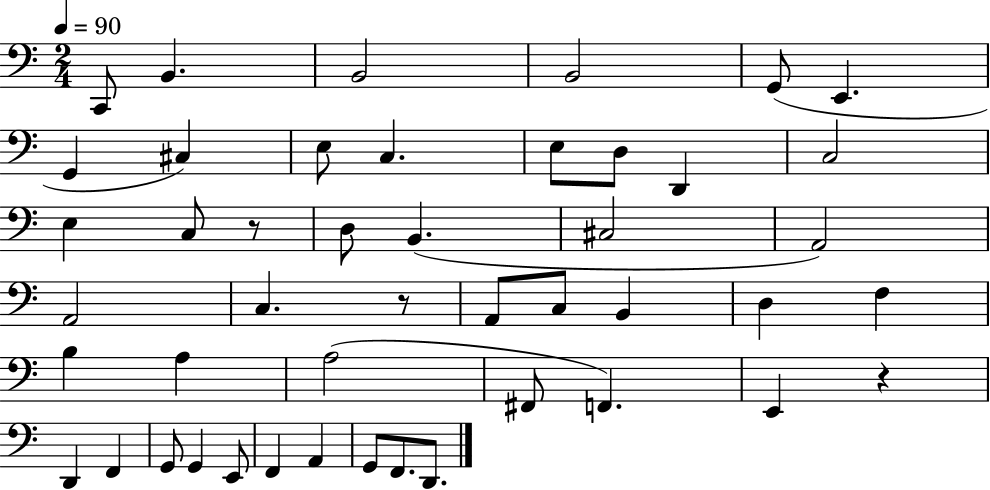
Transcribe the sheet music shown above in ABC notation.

X:1
T:
M:2/4
L:1/8
Q:1/4=90
K:C clef=bass
C,, B,,3 | B,,4 | B,,4 | (G,, E,,3 |
G,,2 ^C,2) | E, C,3 | E, D, D,,2 | C,4 |
E,2 C, z | D, (B,,3 | ^C,4 | A,,4) |
A,,4 | C,3 z | A,, C, B,,2 | D,2 F,2 |
B,2 A,2 | (A,4 | ^F,, =F,,3) | E,,2 z2 |
D,,2 F,,2 | G,, G,,2 E,, | F,,2 A,,2 | G,, F,,3/2 D,,3/2 |]